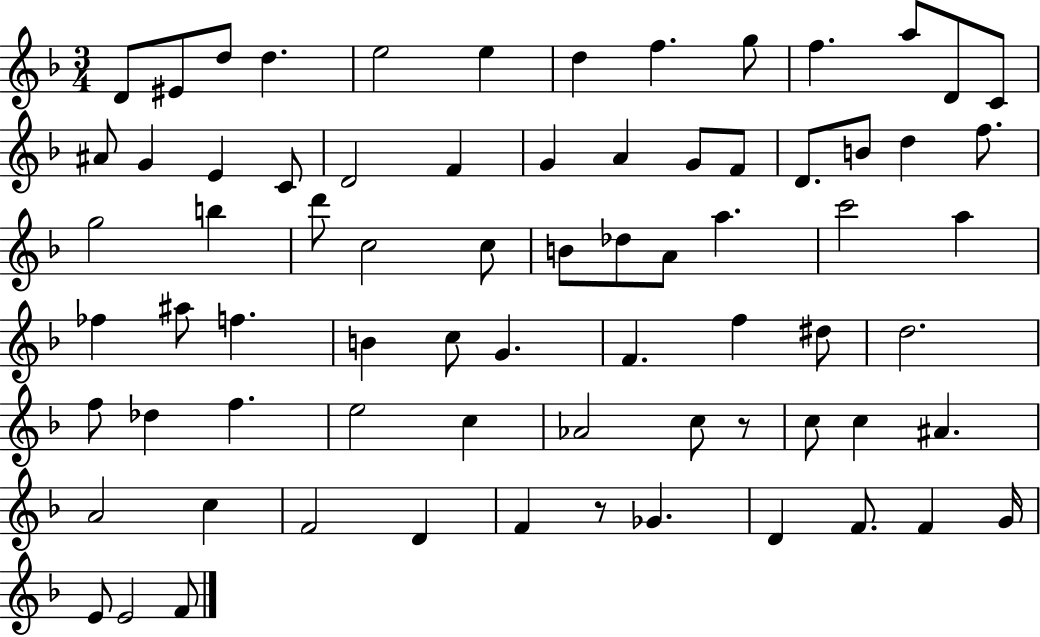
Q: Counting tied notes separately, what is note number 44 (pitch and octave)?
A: G4